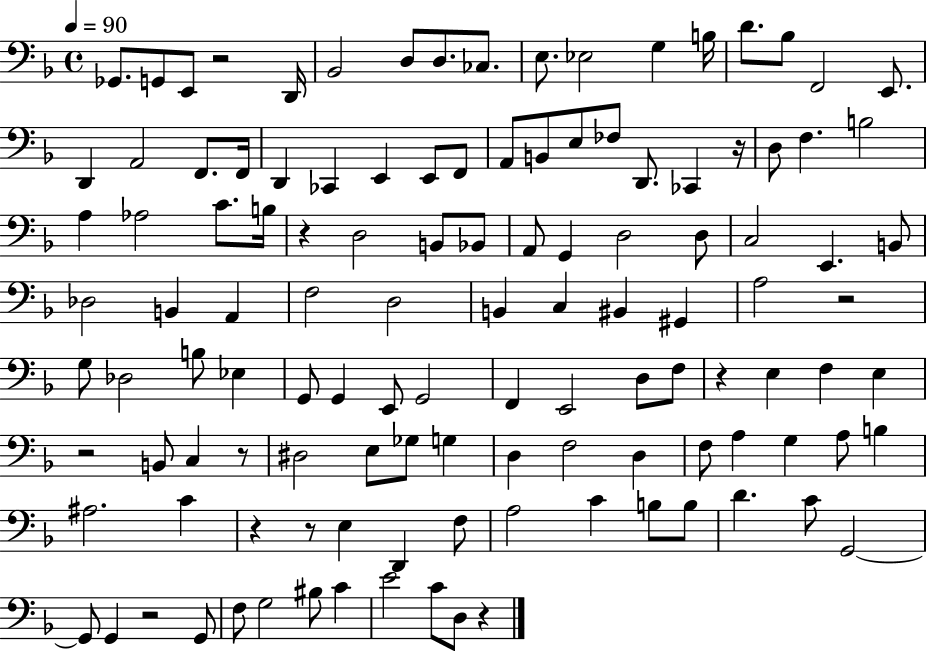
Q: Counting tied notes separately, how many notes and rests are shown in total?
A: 120